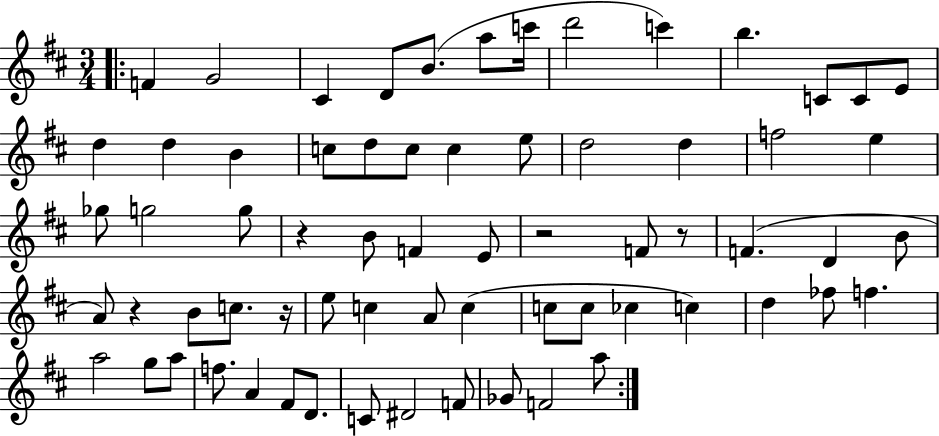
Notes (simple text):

F4/q G4/h C#4/q D4/e B4/e. A5/e C6/s D6/h C6/q B5/q. C4/e C4/e E4/e D5/q D5/q B4/q C5/e D5/e C5/e C5/q E5/e D5/h D5/q F5/h E5/q Gb5/e G5/h G5/e R/q B4/e F4/q E4/e R/h F4/e R/e F4/q. D4/q B4/e A4/e R/q B4/e C5/e. R/s E5/e C5/q A4/e C5/q C5/e C5/e Cb5/q C5/q D5/q Fb5/e F5/q. A5/h G5/e A5/e F5/e. A4/q F#4/e D4/e. C4/e D#4/h F4/e Gb4/e F4/h A5/e